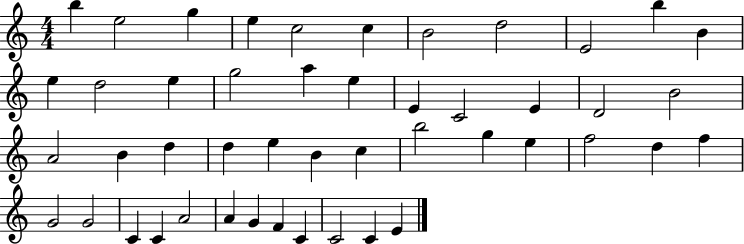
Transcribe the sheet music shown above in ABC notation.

X:1
T:
M:4/4
L:1/8
K:C
b2 e4 g2 | e2 c4 c2 | B4 d4 | E4 b2 B2 |
e2 d4 e2 | g4 a2 e2 | E2 C4 E2 | D4 B4 |
A4 B2 d2 | d2 e2 B2 c2 | b4 g2 e2 | f4 d2 f2 |
G4 G4 | C2 C2 A4 | A2 G2 F2 C2 | C4 C2 E2 |]